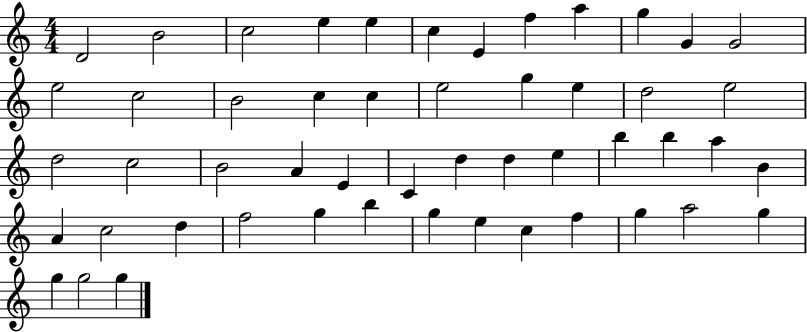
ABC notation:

X:1
T:
M:4/4
L:1/8
K:C
D4 B4 | c4 e2 e2 | c2 E2 f2 a2 | g2 G2 G4 |
e4 c4 | B4 c2 c2 | e4 g2 e2 | d4 e4 |
d4 c4 | B4 A2 E2 | C2 d2 d2 e2 | b2 b2 a2 B2 |
A2 c4 d2 | f4 g2 b2 | g2 e2 c2 f2 | g2 a4 g2 |
g2 g4 g2 |]